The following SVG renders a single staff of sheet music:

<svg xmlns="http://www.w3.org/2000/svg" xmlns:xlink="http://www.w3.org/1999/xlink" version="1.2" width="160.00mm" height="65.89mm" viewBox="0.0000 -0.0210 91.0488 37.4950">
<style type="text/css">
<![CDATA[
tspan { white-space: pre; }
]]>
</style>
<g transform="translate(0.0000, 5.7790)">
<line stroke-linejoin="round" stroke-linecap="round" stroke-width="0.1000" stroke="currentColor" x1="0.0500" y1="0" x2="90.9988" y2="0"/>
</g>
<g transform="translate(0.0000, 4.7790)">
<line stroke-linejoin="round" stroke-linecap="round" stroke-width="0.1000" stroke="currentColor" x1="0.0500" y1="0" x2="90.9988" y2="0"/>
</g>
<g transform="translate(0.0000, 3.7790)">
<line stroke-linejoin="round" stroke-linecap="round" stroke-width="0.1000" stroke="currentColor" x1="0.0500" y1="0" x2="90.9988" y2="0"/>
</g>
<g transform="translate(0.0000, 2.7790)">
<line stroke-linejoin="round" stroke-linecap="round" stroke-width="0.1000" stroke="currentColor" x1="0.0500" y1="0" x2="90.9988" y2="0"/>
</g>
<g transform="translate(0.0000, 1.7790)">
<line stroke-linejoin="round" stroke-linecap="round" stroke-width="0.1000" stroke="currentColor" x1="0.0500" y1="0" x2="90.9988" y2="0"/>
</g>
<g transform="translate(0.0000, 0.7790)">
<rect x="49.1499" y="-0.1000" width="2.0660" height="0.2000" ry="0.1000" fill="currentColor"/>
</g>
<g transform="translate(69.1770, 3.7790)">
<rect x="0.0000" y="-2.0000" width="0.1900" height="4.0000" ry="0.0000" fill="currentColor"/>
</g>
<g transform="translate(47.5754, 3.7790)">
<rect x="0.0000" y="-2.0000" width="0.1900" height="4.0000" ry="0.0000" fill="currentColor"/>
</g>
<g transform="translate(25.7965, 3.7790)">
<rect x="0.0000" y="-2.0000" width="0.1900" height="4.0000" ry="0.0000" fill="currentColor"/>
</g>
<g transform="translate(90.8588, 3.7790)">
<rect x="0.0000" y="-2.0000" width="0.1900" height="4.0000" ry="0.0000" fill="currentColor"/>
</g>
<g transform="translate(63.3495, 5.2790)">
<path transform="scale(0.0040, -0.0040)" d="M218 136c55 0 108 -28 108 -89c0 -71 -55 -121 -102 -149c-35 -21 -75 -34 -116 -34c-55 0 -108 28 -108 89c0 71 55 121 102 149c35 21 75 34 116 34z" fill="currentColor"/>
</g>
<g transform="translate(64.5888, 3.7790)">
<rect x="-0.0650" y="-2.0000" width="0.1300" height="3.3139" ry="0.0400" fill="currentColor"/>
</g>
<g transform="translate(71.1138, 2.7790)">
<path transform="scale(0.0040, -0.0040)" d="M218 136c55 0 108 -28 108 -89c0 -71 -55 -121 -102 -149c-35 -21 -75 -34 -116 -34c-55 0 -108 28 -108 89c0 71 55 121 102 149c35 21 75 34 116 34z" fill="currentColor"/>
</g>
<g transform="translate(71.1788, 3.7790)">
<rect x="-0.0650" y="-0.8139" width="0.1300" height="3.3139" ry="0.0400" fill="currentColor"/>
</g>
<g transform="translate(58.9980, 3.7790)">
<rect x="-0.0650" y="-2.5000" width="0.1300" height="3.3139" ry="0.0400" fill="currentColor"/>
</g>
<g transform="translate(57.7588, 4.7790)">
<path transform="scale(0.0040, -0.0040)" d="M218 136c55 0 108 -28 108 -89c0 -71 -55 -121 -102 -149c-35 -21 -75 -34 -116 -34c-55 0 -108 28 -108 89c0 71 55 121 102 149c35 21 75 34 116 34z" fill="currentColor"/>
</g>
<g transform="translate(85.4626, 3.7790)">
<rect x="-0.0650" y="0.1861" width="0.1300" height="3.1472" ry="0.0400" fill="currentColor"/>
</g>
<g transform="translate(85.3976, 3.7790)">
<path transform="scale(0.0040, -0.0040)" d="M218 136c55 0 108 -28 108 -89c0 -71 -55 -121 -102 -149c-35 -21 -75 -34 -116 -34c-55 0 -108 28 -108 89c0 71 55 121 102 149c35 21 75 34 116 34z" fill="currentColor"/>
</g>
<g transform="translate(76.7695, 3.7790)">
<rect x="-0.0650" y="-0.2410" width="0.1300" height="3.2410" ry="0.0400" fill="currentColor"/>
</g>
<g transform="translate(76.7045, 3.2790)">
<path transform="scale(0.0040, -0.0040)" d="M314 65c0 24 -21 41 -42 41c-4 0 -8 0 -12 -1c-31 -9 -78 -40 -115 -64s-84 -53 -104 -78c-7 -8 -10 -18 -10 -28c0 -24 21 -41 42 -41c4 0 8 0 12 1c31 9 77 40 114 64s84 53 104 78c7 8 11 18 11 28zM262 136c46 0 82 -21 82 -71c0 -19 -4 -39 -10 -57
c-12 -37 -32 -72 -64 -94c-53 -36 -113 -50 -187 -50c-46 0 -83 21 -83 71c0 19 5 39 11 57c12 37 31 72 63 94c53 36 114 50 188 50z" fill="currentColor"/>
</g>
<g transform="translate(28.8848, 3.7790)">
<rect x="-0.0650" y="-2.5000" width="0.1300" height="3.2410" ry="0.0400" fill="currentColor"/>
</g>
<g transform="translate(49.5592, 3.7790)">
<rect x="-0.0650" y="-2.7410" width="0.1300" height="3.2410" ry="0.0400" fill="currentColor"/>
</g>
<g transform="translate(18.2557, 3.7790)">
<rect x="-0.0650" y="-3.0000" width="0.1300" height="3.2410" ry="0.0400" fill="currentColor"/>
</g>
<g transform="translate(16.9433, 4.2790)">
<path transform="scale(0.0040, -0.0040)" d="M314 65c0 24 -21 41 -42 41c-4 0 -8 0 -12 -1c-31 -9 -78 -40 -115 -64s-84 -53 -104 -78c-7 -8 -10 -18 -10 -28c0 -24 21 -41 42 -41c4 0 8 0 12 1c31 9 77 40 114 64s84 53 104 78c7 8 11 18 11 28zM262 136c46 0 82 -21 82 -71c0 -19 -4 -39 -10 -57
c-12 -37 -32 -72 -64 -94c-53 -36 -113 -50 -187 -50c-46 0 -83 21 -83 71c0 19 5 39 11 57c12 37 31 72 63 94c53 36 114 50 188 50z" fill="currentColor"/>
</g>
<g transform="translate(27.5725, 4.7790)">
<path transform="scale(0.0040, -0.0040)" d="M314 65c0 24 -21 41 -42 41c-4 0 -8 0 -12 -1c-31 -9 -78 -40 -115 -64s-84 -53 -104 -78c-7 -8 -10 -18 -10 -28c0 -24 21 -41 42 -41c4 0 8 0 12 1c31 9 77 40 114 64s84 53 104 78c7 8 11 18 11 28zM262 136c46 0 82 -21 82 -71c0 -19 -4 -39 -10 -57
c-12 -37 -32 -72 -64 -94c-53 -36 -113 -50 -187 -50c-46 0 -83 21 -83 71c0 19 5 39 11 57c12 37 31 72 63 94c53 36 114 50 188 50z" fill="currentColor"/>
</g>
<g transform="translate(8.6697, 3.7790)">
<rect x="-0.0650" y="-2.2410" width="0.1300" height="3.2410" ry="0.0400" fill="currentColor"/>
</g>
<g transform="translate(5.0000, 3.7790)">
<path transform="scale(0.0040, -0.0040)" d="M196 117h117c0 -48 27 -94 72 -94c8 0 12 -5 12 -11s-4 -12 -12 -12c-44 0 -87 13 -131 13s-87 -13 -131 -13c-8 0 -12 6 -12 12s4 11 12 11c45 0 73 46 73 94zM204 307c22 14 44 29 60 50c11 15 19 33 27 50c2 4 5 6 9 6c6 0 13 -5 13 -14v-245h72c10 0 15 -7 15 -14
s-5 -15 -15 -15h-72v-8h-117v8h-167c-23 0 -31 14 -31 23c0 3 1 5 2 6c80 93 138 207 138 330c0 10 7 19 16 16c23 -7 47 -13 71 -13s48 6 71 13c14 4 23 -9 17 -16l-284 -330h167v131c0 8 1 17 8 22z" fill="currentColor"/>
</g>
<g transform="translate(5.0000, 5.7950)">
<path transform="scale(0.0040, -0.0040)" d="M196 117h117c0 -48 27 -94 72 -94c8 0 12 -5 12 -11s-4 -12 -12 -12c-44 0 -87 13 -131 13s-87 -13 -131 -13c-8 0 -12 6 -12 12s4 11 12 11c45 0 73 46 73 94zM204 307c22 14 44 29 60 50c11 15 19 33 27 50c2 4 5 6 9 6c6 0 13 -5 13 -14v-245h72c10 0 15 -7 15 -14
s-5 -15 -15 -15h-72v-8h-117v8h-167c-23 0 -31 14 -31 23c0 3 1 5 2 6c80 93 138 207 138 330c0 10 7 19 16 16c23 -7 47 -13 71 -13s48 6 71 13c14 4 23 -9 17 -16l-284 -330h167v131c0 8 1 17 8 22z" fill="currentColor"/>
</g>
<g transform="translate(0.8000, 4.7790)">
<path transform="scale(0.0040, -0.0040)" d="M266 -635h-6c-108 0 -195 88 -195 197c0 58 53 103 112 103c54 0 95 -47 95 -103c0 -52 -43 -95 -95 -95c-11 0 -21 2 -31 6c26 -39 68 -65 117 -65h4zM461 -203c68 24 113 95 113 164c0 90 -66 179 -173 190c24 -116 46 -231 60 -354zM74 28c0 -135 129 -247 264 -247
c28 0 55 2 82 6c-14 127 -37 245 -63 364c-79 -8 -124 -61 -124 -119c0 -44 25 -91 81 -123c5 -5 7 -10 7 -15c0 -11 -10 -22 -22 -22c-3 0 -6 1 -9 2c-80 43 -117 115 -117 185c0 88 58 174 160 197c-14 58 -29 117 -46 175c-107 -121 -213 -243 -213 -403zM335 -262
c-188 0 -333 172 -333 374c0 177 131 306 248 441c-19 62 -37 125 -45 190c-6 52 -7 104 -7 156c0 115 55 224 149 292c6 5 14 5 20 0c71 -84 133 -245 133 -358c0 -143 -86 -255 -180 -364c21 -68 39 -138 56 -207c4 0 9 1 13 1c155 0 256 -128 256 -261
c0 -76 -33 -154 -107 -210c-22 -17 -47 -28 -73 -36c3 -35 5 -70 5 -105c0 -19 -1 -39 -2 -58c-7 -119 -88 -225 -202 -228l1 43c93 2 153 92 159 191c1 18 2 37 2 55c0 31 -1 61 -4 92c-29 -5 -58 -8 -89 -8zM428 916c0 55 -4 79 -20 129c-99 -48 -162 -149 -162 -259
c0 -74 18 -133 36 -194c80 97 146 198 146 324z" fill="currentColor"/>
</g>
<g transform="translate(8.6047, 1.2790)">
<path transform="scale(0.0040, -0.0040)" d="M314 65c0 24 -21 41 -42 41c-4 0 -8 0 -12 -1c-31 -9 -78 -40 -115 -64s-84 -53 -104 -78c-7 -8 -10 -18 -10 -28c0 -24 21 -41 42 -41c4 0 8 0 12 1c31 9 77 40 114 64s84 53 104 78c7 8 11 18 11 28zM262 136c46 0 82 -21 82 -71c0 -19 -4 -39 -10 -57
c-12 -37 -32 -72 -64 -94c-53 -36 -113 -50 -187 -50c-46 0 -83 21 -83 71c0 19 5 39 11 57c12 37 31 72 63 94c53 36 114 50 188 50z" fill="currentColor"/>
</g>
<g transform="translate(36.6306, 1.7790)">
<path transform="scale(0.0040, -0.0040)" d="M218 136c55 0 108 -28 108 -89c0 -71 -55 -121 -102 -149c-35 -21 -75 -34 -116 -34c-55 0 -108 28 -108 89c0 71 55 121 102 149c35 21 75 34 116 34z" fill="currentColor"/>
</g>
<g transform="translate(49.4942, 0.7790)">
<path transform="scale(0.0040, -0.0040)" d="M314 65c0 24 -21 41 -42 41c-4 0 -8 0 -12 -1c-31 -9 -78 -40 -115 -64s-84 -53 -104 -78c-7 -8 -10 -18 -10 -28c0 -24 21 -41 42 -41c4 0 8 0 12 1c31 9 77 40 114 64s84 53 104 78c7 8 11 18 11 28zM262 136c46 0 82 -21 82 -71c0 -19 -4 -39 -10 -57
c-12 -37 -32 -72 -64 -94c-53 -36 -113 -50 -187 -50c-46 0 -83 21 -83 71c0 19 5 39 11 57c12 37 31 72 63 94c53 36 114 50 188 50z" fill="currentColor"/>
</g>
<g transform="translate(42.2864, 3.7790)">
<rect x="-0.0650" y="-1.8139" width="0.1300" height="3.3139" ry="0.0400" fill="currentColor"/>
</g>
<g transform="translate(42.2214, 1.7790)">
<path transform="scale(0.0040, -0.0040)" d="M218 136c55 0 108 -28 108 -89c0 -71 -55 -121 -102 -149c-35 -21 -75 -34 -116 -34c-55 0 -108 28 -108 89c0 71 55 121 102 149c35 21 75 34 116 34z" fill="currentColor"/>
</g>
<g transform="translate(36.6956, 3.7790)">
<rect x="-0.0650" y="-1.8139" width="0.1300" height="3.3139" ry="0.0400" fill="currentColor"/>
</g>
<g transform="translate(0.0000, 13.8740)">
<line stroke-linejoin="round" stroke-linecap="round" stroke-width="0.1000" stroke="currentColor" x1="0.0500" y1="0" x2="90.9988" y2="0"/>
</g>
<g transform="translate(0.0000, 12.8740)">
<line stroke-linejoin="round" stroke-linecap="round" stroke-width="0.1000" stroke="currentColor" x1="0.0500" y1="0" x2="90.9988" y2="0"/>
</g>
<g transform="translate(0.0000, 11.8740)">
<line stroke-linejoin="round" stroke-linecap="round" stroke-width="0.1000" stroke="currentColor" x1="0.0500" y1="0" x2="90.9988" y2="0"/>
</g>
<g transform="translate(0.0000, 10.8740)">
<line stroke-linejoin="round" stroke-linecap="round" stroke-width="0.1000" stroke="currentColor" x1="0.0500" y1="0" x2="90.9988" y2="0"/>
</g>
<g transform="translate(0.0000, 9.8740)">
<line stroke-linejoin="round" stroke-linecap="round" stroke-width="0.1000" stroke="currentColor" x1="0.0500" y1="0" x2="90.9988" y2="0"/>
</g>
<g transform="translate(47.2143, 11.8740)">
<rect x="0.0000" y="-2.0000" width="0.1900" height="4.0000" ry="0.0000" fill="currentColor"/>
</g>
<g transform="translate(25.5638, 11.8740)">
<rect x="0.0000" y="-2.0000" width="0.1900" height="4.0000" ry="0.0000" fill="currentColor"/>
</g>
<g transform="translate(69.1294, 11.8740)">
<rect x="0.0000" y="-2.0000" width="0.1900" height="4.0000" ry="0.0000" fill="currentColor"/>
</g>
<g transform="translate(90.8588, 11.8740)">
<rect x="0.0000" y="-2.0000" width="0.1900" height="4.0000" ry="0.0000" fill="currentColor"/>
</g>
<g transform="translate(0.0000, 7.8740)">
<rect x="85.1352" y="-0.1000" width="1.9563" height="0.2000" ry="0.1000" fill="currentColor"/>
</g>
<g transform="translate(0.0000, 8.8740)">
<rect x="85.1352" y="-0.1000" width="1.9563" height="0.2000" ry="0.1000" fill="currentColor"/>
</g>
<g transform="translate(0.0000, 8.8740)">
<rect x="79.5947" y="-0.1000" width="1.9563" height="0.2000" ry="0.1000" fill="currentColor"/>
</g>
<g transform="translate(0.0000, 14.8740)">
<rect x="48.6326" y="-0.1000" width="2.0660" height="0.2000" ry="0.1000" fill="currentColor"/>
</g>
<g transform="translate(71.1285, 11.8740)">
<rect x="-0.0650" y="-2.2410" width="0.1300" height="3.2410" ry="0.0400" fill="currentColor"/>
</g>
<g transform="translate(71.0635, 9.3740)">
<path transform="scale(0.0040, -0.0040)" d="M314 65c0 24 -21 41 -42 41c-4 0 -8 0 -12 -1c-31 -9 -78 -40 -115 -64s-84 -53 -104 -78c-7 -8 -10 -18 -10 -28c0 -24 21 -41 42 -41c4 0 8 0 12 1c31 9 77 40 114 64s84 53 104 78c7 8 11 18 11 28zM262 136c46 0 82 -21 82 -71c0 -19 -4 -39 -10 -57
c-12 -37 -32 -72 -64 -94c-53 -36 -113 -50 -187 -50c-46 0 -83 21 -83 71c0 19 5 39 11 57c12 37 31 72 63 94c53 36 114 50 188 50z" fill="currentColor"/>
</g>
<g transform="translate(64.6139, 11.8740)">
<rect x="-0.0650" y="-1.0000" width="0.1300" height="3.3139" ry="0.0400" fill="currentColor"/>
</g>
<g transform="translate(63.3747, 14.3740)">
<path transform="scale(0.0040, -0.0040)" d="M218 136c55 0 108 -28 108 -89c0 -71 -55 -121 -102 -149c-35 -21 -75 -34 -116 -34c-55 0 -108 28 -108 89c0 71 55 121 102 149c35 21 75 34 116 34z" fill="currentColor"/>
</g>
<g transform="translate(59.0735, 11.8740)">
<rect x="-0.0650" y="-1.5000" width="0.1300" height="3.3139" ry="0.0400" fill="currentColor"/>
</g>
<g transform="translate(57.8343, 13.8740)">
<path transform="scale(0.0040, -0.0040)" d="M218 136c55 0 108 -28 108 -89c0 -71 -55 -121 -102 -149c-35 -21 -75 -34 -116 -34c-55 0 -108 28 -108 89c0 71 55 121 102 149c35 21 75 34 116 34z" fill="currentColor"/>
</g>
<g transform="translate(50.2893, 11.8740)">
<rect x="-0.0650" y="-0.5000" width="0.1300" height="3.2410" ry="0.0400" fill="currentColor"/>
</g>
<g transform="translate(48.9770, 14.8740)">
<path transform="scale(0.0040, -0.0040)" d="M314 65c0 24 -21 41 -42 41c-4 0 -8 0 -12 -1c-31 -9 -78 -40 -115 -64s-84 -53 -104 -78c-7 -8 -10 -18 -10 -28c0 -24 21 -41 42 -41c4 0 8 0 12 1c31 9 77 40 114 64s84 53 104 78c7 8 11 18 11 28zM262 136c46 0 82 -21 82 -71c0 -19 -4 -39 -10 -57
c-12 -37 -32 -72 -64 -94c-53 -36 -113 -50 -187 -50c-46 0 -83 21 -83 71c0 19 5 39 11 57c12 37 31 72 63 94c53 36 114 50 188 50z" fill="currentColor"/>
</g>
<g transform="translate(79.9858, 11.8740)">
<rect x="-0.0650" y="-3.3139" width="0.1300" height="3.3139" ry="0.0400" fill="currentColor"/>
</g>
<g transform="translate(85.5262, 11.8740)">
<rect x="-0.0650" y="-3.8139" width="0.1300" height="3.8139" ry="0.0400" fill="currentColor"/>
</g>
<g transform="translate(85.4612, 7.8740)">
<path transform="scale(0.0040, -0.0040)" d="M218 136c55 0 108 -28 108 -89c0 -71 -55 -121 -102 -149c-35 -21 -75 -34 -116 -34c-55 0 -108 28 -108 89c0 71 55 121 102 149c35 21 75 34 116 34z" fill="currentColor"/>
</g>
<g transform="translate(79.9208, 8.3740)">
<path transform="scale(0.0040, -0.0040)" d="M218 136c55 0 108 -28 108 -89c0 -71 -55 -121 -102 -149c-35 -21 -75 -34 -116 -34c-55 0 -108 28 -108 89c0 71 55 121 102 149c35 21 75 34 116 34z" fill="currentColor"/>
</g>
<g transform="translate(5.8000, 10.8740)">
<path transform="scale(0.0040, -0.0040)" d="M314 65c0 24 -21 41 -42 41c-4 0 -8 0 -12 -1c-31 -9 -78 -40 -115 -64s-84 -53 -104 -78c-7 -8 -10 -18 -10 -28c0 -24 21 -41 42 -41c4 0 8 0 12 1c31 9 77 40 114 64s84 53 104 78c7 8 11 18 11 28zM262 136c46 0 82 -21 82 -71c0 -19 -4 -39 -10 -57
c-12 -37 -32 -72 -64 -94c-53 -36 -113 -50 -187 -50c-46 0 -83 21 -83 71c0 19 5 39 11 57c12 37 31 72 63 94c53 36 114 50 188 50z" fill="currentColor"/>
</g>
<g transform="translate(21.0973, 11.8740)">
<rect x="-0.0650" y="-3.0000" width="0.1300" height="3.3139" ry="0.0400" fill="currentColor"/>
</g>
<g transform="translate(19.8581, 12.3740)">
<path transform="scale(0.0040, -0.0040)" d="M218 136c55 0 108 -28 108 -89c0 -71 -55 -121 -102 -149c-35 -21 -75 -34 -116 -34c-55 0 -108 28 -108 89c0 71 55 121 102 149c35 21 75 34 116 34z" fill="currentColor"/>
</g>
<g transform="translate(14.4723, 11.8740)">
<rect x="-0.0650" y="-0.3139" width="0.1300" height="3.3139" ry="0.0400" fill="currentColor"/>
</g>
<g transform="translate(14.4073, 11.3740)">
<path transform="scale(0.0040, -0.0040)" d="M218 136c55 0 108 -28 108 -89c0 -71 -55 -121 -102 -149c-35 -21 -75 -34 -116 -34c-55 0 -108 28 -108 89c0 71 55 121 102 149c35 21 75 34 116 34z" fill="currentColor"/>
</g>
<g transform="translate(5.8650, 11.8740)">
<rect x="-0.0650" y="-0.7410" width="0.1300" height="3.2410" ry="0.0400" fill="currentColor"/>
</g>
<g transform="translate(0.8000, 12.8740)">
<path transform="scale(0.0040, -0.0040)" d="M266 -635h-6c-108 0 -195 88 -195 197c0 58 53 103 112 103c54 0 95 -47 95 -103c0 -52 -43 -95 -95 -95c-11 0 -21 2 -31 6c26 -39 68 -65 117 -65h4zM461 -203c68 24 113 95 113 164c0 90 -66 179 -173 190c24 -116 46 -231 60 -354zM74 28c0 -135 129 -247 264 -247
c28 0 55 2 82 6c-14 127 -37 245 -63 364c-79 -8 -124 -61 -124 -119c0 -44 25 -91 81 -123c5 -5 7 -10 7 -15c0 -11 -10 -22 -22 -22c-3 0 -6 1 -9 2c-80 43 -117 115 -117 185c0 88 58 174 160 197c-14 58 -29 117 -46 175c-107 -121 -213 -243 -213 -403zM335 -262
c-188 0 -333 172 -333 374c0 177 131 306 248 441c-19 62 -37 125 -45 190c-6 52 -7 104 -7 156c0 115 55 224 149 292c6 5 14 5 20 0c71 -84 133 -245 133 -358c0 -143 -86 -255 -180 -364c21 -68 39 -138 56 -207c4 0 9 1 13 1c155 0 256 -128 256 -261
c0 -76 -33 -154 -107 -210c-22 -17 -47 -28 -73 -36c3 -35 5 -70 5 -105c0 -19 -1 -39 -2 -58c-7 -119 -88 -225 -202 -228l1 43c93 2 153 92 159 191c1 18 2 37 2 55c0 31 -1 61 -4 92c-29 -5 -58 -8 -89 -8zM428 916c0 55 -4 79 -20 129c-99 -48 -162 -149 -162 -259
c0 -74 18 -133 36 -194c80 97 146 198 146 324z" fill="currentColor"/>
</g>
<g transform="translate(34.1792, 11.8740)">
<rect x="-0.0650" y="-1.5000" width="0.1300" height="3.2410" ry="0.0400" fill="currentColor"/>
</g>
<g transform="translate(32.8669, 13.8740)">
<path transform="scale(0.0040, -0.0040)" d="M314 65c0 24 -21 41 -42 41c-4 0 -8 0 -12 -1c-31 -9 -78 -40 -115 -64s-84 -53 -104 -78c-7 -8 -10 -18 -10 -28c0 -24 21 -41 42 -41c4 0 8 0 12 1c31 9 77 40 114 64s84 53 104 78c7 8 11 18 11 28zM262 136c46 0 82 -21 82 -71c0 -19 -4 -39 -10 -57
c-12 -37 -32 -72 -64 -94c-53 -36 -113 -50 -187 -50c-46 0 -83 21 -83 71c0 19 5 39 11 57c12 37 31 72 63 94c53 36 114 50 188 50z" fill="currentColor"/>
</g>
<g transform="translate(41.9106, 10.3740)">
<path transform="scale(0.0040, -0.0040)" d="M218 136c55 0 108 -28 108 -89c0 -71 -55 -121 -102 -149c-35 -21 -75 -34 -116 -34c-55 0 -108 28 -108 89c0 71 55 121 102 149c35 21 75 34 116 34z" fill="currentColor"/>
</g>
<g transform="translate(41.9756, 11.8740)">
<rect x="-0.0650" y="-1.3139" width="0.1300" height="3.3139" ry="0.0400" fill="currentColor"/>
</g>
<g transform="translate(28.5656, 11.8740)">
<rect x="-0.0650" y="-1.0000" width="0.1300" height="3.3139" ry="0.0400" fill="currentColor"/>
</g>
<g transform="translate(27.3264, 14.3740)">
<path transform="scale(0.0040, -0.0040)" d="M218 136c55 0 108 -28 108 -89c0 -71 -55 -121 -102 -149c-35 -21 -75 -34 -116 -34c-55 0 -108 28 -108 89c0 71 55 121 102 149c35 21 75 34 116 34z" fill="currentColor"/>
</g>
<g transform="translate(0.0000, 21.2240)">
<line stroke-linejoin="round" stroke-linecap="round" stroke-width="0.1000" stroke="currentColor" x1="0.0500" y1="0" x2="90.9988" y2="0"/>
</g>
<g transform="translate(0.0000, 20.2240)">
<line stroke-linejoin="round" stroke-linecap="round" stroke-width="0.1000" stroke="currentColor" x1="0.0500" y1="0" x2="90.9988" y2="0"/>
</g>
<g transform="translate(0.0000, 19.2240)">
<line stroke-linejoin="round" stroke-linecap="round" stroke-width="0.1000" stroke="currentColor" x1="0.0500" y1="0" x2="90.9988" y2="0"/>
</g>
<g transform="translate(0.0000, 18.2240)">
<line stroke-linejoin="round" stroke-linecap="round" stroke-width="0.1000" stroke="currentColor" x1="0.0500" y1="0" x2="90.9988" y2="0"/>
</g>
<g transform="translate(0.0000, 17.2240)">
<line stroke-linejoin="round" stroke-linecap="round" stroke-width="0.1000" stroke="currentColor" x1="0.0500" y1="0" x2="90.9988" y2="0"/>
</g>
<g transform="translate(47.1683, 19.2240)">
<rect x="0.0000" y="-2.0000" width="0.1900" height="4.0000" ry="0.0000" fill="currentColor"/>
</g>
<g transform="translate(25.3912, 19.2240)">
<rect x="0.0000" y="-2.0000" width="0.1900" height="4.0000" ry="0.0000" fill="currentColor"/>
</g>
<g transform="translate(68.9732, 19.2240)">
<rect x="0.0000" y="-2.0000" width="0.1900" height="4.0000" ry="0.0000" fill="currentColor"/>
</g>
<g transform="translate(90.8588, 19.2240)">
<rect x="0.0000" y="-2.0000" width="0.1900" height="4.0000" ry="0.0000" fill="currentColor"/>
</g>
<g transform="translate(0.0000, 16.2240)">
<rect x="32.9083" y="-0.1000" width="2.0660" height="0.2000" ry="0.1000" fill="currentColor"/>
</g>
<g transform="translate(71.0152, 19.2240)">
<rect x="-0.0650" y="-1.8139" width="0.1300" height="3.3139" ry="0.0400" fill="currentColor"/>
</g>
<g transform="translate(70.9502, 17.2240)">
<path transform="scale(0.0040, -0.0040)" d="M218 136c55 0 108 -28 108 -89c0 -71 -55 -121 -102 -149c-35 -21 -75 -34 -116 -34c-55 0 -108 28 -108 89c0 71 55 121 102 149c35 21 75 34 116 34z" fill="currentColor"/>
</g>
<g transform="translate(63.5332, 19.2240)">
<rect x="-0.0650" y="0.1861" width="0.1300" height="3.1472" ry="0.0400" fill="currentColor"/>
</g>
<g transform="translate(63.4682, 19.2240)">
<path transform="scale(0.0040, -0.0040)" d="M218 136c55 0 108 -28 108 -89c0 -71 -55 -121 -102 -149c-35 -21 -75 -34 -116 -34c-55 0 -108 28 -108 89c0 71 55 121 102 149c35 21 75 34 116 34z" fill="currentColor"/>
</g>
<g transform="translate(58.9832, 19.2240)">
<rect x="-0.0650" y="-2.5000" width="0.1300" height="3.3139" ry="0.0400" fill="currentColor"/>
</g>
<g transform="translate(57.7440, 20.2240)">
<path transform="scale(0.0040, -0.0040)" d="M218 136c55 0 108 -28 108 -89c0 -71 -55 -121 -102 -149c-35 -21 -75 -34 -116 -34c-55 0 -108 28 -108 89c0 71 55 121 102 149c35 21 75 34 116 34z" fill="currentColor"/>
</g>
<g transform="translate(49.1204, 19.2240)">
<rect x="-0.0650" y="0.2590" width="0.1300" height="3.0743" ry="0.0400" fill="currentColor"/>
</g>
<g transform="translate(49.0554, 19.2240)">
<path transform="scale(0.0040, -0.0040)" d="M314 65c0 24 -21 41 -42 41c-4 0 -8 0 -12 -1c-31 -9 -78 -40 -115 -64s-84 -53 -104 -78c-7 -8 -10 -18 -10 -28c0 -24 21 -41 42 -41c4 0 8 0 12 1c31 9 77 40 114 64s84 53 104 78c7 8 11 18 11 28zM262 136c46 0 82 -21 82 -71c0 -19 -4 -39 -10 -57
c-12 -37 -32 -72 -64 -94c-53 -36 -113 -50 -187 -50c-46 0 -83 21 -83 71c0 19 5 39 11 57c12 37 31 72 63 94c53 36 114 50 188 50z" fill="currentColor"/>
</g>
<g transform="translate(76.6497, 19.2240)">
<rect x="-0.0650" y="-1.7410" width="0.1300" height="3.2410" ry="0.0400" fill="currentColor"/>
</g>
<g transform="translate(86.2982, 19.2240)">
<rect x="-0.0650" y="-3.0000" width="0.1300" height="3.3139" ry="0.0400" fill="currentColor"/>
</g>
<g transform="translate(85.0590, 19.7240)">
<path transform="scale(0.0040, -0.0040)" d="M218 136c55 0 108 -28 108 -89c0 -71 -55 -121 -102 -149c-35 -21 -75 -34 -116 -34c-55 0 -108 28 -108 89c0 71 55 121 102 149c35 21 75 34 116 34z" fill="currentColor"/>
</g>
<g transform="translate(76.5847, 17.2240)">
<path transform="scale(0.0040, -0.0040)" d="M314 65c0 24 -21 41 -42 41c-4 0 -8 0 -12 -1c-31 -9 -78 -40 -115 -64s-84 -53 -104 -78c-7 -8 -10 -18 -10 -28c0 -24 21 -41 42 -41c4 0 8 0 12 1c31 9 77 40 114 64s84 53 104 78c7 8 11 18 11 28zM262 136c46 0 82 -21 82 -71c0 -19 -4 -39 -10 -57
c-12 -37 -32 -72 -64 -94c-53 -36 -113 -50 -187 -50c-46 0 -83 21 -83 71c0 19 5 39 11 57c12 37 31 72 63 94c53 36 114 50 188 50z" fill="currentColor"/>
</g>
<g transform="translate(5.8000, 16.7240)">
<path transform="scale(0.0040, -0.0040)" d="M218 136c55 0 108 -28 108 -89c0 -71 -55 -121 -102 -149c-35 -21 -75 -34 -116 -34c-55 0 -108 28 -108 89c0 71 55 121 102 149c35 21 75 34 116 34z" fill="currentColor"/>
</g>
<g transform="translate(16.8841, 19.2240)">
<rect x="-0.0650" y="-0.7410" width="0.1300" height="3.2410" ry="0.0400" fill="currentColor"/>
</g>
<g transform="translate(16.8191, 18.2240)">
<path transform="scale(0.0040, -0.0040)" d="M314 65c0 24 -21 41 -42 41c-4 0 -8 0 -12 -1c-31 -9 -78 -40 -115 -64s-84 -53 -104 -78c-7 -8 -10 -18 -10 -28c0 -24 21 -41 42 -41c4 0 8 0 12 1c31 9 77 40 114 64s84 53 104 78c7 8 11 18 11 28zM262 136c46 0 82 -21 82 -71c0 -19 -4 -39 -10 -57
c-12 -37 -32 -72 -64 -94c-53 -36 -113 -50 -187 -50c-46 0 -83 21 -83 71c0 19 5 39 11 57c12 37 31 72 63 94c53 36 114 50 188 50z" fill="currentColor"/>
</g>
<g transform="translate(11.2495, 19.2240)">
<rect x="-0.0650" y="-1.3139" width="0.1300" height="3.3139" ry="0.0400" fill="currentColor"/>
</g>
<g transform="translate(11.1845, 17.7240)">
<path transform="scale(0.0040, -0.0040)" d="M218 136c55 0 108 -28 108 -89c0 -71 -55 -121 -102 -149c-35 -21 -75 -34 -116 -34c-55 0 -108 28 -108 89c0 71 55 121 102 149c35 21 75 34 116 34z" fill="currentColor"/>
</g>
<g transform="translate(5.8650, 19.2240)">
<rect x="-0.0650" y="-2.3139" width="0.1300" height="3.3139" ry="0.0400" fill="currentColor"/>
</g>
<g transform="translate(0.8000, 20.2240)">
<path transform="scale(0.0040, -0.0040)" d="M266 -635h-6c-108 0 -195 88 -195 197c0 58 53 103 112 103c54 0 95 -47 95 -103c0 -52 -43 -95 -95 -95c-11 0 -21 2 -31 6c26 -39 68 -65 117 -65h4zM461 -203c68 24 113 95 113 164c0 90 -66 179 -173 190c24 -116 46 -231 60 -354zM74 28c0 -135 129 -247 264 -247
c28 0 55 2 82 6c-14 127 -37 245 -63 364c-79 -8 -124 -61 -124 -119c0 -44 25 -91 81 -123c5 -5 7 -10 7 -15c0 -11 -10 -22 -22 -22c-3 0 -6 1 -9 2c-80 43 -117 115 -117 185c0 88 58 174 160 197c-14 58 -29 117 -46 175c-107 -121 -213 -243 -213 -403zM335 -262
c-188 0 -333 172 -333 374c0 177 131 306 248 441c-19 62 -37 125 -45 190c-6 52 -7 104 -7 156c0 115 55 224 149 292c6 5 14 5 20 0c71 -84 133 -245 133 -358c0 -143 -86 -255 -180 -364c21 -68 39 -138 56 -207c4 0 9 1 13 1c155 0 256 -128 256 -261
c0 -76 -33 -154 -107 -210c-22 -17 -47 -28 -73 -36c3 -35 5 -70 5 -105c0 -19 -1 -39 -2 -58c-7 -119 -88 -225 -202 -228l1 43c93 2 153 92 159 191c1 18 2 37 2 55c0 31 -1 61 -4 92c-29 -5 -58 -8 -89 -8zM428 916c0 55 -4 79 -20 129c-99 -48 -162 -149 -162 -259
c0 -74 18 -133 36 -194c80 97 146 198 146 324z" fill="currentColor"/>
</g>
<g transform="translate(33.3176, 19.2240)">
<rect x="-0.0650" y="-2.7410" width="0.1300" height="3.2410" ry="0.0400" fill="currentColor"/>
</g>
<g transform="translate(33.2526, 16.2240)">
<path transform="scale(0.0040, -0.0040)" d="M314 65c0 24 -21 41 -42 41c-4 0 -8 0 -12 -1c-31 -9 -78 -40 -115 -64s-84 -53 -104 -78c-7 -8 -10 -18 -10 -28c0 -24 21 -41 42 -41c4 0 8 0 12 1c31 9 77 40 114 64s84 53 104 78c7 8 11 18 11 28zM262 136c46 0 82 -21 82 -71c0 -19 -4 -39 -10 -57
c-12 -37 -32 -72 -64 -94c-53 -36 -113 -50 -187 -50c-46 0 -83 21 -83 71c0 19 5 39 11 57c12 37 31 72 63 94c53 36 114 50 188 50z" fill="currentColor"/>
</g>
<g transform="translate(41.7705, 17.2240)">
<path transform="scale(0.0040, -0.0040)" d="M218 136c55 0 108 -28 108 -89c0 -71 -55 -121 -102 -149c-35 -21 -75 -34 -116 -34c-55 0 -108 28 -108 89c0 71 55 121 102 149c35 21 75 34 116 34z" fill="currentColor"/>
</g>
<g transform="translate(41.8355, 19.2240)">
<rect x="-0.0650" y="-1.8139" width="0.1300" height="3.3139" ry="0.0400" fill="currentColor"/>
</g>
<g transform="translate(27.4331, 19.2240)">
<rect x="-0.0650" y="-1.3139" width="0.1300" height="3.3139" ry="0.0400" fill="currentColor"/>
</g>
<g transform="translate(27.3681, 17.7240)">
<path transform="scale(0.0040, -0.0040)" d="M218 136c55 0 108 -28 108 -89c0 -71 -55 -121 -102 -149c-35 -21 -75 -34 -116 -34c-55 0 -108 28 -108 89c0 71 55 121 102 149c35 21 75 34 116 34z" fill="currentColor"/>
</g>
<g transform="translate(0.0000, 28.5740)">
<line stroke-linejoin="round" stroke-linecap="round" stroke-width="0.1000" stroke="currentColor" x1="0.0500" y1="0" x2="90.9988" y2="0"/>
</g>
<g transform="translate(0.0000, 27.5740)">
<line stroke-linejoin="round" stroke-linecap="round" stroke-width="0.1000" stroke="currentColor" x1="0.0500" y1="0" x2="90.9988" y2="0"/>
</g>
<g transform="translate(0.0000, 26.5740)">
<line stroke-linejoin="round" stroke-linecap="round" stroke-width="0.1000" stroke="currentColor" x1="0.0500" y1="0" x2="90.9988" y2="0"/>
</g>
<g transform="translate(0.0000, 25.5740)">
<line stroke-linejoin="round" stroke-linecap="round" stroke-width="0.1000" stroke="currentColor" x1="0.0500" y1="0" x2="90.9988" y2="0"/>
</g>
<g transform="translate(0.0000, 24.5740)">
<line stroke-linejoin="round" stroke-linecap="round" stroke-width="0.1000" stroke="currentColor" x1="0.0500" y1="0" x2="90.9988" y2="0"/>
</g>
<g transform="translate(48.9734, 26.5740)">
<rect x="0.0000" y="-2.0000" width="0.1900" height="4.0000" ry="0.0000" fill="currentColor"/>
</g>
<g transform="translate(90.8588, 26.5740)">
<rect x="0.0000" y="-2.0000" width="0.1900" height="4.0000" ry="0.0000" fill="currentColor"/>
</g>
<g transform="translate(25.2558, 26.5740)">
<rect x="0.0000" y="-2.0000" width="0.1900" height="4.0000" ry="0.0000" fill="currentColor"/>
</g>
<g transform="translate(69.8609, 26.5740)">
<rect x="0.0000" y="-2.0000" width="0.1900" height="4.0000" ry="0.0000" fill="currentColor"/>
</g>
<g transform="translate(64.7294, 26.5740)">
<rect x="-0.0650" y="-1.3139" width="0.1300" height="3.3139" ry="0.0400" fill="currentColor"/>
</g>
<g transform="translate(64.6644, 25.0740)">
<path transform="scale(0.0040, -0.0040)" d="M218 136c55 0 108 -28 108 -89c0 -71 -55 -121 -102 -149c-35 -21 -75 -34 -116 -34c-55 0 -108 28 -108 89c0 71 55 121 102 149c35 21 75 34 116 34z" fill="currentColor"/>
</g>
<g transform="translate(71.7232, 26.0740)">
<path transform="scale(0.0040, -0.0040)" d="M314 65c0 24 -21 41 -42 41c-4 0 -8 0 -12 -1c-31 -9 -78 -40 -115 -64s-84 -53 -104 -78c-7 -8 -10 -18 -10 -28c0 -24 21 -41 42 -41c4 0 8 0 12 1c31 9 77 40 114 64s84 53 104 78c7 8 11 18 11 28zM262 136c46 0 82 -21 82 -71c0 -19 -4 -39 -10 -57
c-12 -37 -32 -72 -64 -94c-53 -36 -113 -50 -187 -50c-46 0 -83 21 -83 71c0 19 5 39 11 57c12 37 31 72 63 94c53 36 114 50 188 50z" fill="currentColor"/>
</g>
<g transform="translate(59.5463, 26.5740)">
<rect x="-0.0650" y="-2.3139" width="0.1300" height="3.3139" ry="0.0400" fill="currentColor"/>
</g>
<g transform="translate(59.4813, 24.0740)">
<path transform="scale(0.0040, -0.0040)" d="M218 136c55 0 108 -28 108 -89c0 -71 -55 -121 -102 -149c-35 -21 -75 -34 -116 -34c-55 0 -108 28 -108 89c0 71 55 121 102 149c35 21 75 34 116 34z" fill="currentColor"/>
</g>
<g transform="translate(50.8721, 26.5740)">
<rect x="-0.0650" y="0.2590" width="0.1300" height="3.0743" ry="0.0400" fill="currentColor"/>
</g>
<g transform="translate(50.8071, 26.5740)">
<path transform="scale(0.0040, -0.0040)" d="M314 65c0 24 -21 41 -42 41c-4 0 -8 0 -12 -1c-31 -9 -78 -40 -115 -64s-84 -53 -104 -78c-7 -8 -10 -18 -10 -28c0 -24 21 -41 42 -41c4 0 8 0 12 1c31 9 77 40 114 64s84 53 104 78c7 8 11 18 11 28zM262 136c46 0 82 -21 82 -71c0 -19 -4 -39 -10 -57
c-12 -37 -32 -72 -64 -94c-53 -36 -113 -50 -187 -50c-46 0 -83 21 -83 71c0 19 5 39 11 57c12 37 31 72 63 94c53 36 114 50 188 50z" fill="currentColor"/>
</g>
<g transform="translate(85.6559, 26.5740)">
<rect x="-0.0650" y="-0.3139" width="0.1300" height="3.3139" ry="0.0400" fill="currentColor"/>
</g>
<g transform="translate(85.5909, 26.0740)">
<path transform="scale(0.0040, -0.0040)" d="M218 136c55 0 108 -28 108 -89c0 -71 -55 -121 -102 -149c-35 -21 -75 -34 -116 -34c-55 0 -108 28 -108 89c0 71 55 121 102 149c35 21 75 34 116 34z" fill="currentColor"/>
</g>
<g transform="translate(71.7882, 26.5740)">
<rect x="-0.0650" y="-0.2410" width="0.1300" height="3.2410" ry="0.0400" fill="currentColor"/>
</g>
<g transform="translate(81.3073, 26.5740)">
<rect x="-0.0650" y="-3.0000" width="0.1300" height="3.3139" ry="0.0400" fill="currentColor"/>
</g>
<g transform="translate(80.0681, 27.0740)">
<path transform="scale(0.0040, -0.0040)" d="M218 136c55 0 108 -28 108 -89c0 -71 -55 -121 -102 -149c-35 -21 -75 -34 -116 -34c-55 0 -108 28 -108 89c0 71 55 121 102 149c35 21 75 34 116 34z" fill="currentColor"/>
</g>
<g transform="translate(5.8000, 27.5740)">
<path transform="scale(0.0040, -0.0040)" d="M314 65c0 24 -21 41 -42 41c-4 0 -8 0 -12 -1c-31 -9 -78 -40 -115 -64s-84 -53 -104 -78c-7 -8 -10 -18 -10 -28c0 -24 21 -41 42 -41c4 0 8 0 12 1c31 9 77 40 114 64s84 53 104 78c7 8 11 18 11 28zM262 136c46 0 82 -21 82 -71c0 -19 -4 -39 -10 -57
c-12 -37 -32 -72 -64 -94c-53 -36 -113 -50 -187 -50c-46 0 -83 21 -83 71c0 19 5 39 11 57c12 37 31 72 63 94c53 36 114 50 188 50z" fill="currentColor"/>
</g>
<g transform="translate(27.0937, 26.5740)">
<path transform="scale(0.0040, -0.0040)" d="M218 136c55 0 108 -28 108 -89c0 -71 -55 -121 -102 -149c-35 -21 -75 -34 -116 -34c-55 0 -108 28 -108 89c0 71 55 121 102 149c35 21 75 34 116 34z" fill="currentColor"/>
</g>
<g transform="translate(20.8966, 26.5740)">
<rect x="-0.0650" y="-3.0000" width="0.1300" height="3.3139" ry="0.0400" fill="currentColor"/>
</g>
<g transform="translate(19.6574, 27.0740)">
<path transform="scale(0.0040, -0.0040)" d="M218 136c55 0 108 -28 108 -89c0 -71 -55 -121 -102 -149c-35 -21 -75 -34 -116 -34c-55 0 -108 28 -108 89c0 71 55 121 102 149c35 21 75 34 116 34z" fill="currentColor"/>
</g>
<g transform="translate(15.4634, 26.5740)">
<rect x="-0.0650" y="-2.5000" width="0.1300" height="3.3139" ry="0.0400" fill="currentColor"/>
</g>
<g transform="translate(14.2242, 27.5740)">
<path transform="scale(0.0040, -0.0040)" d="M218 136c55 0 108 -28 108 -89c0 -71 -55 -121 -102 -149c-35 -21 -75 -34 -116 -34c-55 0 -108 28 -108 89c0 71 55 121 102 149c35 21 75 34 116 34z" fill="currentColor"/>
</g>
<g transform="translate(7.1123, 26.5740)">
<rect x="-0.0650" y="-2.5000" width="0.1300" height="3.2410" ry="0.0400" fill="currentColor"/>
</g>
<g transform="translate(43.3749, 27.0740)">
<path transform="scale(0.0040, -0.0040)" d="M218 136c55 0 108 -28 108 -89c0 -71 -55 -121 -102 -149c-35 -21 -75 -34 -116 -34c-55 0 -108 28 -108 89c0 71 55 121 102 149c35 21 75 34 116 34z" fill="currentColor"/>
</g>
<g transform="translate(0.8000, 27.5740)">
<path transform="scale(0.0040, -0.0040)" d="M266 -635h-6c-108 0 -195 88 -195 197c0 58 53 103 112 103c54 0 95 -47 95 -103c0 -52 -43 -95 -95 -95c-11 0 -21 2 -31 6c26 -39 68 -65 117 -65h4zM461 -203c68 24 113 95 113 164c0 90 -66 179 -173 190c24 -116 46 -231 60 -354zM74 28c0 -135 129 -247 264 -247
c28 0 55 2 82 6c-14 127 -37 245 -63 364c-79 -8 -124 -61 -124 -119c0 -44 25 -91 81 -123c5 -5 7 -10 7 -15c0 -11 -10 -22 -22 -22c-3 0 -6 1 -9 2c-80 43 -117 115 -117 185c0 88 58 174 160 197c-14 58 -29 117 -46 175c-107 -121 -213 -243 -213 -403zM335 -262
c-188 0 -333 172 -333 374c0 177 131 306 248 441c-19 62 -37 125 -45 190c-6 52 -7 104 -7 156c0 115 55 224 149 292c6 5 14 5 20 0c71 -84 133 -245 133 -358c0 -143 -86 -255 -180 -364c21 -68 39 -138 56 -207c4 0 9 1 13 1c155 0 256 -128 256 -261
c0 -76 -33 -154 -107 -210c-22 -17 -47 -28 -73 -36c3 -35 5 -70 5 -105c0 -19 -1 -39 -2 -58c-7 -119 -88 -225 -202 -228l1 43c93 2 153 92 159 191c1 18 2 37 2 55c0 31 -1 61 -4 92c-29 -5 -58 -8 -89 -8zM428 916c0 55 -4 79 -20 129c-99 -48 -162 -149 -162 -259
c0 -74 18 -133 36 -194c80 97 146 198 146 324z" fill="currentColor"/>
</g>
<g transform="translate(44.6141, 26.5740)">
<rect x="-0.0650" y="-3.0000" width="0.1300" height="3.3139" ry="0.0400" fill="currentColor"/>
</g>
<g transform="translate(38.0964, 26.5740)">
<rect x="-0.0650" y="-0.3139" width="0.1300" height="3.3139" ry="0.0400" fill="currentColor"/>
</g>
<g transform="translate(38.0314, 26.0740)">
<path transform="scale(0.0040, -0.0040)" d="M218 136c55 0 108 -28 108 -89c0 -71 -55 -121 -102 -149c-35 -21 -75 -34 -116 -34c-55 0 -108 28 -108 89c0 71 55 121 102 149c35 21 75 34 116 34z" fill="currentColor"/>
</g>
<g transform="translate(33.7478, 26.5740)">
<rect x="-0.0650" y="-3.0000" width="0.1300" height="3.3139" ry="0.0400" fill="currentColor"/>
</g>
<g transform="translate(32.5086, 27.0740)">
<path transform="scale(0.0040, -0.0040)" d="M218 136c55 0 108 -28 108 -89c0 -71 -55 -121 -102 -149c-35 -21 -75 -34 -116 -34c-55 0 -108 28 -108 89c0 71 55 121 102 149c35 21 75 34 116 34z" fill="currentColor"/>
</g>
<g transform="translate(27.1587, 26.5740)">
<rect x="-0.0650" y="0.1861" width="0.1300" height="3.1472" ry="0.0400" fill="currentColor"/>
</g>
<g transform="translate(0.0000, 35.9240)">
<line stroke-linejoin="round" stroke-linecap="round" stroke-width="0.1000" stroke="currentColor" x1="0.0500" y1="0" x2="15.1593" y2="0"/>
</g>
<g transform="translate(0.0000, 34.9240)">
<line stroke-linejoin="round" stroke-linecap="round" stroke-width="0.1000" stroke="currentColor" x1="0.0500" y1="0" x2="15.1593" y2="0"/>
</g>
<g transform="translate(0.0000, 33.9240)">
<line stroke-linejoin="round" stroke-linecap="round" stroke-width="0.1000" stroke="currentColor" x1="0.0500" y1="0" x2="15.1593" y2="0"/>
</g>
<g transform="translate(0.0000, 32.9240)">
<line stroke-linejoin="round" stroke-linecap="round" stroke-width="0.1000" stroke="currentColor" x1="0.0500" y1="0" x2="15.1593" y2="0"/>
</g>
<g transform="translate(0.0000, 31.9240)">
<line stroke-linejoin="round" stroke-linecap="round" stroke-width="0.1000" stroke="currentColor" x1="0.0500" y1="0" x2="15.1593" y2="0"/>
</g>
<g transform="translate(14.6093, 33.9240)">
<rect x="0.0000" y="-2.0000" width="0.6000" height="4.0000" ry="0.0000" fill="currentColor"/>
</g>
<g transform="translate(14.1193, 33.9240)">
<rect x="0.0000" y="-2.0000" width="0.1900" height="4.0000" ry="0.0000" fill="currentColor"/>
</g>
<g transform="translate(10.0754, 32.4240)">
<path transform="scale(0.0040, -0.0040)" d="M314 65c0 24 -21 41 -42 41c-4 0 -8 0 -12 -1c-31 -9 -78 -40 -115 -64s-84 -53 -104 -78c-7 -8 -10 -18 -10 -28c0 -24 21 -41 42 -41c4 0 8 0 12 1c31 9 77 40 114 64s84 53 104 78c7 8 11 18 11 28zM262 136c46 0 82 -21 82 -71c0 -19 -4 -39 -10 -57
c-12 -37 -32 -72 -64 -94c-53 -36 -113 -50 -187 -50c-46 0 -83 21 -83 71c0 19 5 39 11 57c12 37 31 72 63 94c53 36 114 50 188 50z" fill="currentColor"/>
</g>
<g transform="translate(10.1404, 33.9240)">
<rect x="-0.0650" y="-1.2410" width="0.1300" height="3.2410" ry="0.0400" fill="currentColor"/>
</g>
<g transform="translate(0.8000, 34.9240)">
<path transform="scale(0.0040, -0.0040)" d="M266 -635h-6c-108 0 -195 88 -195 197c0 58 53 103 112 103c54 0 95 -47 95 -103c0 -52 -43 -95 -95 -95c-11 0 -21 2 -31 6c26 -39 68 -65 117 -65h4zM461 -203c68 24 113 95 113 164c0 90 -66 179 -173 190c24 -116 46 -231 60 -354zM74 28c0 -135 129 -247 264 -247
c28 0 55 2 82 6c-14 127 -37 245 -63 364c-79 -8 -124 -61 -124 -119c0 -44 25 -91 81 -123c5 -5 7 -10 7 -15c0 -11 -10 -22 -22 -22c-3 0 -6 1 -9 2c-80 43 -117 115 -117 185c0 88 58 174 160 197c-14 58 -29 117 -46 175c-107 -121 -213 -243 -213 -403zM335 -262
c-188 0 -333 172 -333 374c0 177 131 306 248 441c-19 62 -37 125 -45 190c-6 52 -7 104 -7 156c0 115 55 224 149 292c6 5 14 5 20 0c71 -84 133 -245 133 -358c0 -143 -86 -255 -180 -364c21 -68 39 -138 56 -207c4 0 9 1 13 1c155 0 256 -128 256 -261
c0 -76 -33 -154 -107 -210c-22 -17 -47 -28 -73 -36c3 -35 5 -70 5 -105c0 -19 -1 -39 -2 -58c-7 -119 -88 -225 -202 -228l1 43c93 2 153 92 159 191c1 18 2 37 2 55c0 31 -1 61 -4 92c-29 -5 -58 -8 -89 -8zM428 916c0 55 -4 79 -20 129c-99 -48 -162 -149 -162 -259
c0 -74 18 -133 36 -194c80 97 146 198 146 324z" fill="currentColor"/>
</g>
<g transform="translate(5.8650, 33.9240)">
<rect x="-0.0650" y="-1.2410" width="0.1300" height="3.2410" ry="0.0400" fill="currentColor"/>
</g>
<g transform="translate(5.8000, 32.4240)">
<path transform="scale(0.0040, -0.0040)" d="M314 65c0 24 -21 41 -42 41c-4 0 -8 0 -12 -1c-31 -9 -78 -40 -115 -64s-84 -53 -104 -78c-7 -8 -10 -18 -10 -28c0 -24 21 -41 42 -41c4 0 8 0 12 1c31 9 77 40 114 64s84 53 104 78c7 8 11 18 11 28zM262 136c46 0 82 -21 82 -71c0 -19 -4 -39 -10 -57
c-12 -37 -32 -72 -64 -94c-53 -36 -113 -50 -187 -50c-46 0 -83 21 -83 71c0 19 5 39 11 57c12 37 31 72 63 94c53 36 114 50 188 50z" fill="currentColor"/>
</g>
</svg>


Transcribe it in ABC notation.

X:1
T:
M:4/4
L:1/8
K:C
g4 A4 | G4 f2 f2 | a4 G2 F2 | d2 c4 B2 |
d4 c2 A2 | D2 E4 e2 | C4 E2 D2 | g4 b2 c'2 |
g2 e2 d4 | e2 a4 f2 | B4 G2 B2 | f2 f4 A2 |
G4 G2 A2 | B2 A2 c2 A2 | B4 g2 e2 | c4 A2 c2 |
e4 e4 |]